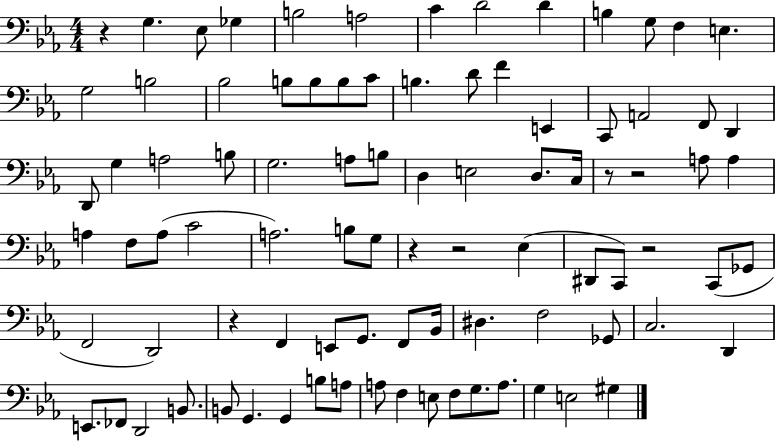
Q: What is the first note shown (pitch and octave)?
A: G3